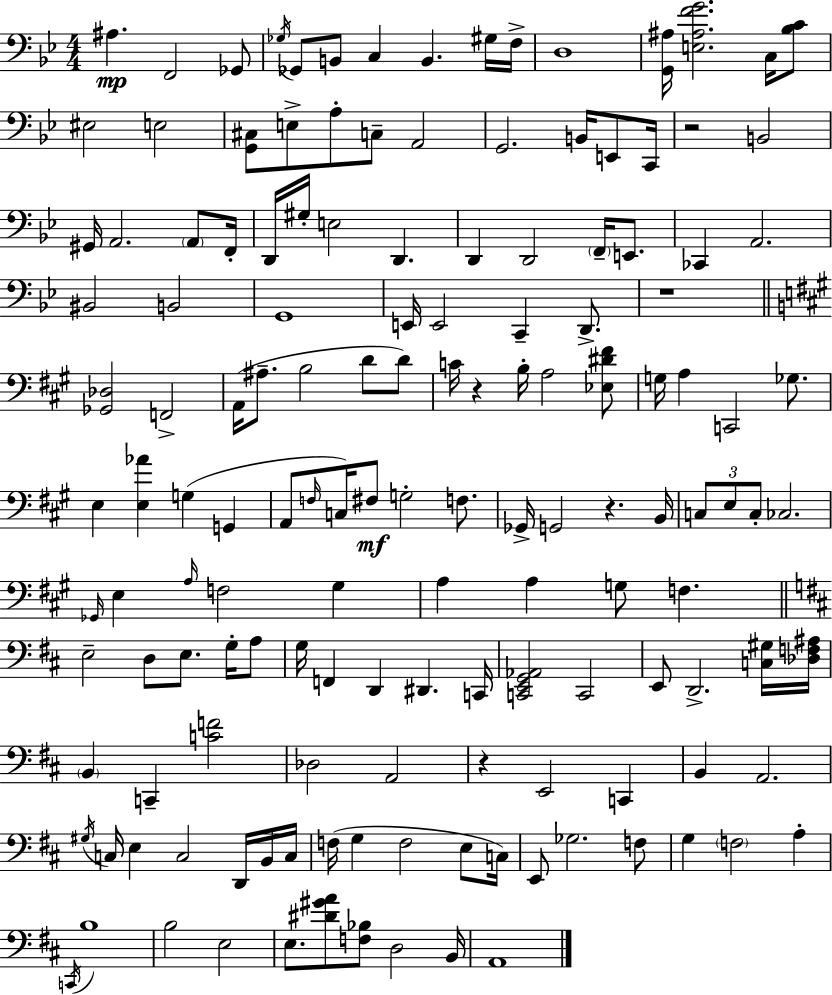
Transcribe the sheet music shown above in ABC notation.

X:1
T:
M:4/4
L:1/8
K:Gm clef=bass
!mp!^A,3 F,,4 _G,, | {/_G,/2} _G,, =B,, C,2 =B,,3 ^G,/2 !accent!F,/2 | D,8 | [G,,^A,]/2 [=E,^A,FG]6 C,/2 [B,C] |
^E,4 =E,4 | [G,,^C,] !accent!=E, .A, !tenuto!=C, A,,4 | G,,6 =B,,/2 =E,, C,,/2 | z4 =B,,4 |
^G,,/2 A,,6 A,, .F,,/2 | D,,/2 .^G,/2 =E,4 D,,3 | D,,2 D,,4 !tenuto!F,,/2 =E,,3/2 | _C,,2 A,,6 |
^B,,4 =B,,4 | G,,8 | =E,,/2 =E,,4 !tenuto!C,,2 !accent!D,,3/2 | z8 ||
K:A clef=bass
[_G,,_D,]4 !accent!=F,,4 | (A,,/2 !tenuto!^A,3/2 B,4 D D) | =C/2 z2 .B,/2 A,4 [_E,^DF] | =G,/2 A,2 =C,,4 _G,3/2 |
E,2 [E,_A]2 (=G,2 =G,,2 | A,, {=F,/2} =C,/2) !mf!^F, .=G,4 =F,3/2 | !accent!_G,,/2 =G,,4 z3 B,,/2 | (3=C, E, .=C, _C,6 |
{_G,,/2} E,2 {A,/2} =F,4 ^G,2 | A,2 A,2 =G, =F,3 ||
K:D clef=bass
!tenuto!E,4 D, E,3/2 .G,/2 A, | G,/2 =F,,2 D,,2 ^D,,3 =C,,/2 | [=C,,E,,G,,_A,,]4 =C,,4 | E,, !accent!D,,6 [=C,^G,]/2 [_D,=F,^A,]/2 |
B,,2 !tenuto!=C,,2 [=C=F]4 | _D,4 A,,4 | z2 E,,4 =C,,2 | B,,2 A,,6 |
{/^G,/2} =C,/2 E,2 =C,4 D,,/2 B,,/2 =C,/2 | (=F,/2 G,2 =F,4 E, =C,/2) | E,, _G,6 =F, | G,2 =F,4 .A,2 |
{/=C,,/2} B,8 | B,4 E,4 | E,3/2 [^D^GA] [=F,_B,] =D,4 =B,,/2 | A,,8 |]